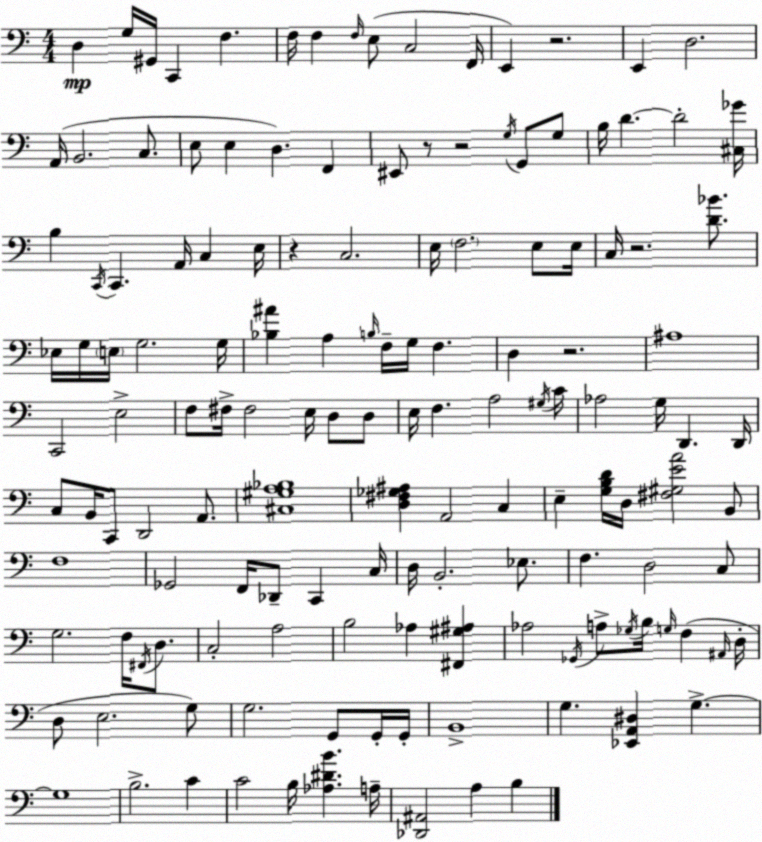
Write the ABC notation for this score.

X:1
T:
M:4/4
L:1/8
K:Am clef=bass
!mp!D,2 G,/2 ^G,,/2 C,,2 F,3 | F,/2 F,2 {F,/2} (E, C,4 F,,/2 | E,,2) z6 | E,,2 D,6 |
(A,,/2 B,,6 C,3/2 | E, E,2 D,3) F,,2 | ^E,, z z4 {/G,/2} G,, G, | B,/2 D3- .D4 [^C,_G]/2 |
B,2 {/C,,/2} C,,3 A,,/2 C,2 E,/2 | z2 C,6 | E,/2 F,6 E, E,/2 | C,/2 z6 [D_B]3/2 |
_E,/2 G,/2 =E,/2 G,6 G,/2 | [_B,^A]2 =A,2 {=B,/2} !tenuto!F,/2 G,/2 F,3 | D,2 z6 | ^A,8 |
C,,4 !accent!E,4 | F, !accent!^F,/2 ^F,4 E,/2 D, D, | E,/2 F,3 A,4 {/^G,/2} C/2 | _A,4 G,/2 D,,3 D,,/2 |
C, B,,/2 C,, D,,4 A,,3/2 | [^C,^G,A,_B,]8 | [D,^F,_G,^A,]2 =A,,4 C,2 | !tenuto!E,2 [G,B,D]/2 D,/2 [^F,^G,EA]4 B,, |
F,8 | _G,,4 F,,/2 !tenuto!_D,, C,,2 C,/2 | D,/2 .B,,6 _E,3/2 | F,3 D,4 C, |
G,6 F,/2 {/^F,,/2} D,3/2 | .C,4 A,4 | B,4 _A,2 [^F,,^G,^A,]2 | _A,4 {/_G,,/2} !accent!=A, {/_G,/2} B,/2 {=G,/2} (F,2 {^A,,/2} .D,/2 |
D, E,6 G,) | G,6 G,, .G,,/2 .G,,/2 | !accent!B,,8 | G,3 [_E,,A,,^D,]2 !accent!G,3- |
G,8 | !accent!B,6 C2 | C4 B,/2 [_A,^DB]3 !tenuto!=A,/2 | [_D,,^A,,]4 =A,2 B,2 |]